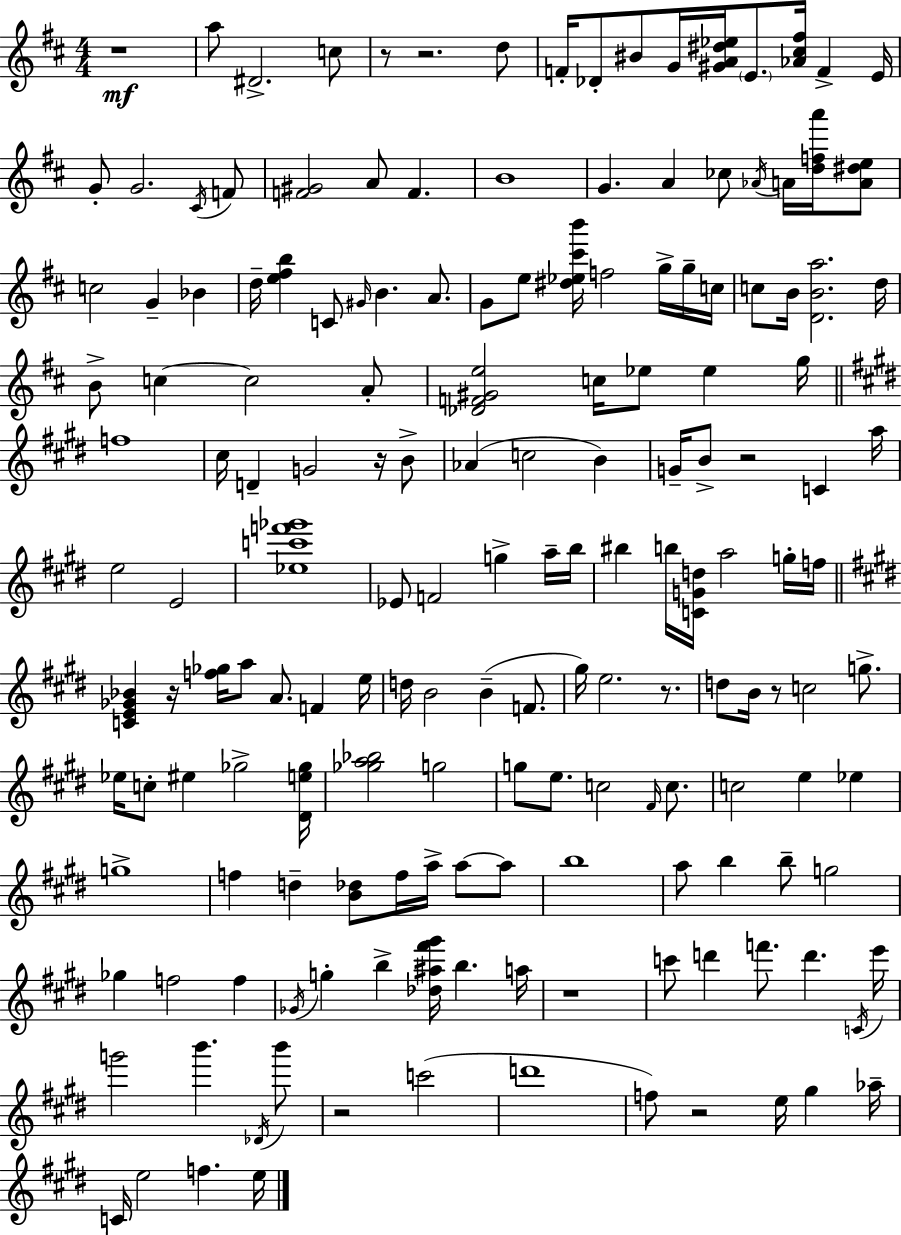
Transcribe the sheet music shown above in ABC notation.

X:1
T:
M:4/4
L:1/8
K:D
!mf!z8 | a !accent!^D6 =c | z z6 d | .=F/2 ._D ^B G/2 [^GA^d_e]/2 =E3/2 [_Ac^f]/2 !accent!=F2 =E/2 |
.G G6 {/C/2} =F | [=F^G]4 A =F3 | B8 | G3 A2 _c {/_A/2} =A/2 [d=f=a']/2 [=A^de] |
=c4 !tenuto!G2 _B2 | !tenuto!d/2 [efb]2 =C {^G/2} B3 A3/2 | G e [^d_ec'b']/2 =f4 !accent!g/2 !tenuto!g/2 =c/2 | =c B/2 [DBa]6 d/2 |
!accent!B =c2- =c4 .A | [_D=F^Ge]4 =c/2 _e _e2 =g/2 ||
K:E
=f8 | c/2 !tenuto!=D2 =G4 z/2 !accent!B | (_A2 =c4 B2) | !tenuto!=G/2 !accent!B z4 =C2 a/2 |
e4 E4 | [_e=c'=f'_g']8 | _E =F4 !accent!=g2 !tenuto!a/2 b/2 | ^b2 =b/2 [=C=G=d]/2 a4 .=g/2 =f/2 ||
K:E
[=CE_G_B]2 z/2 [=f_g]/2 a A3/2 =F2 e/2 | =d/2 B4 (!tenuto!B2 =F3/2 | g/2) e6 z3/2 | =d B/2 z =c4 !accent!=g3/2 |
_e/2 .=c ^e2 !accent!_g4 [D=e_g]/2 | [_ga_b]4 =g4 | =g e3/2 =c4 {F/2} =c3/2 | =c4 e2 _e2 |
!accent!=g8 | =f2 !tenuto!=d2 [B_d] =f/2 !accent!a/2 a- a | b8 | a b2 !tenuto!b =g4 |
_g2 =f4 =f2 | {/_G/2} .=g2 !accent!b2 [_d^af'^g']/2 b3 =a/2 | z8 | =c' =d'2 =f'3/2 =d'3 {/=C/2} e'/2 |
=g'4 b'3 {/_D/2} b' | z4 (=c'4 | =d'8 | =f) z4 e/2 g2 !tenuto!_a/2 |
=C/2 e4 =f3 e/2 |]